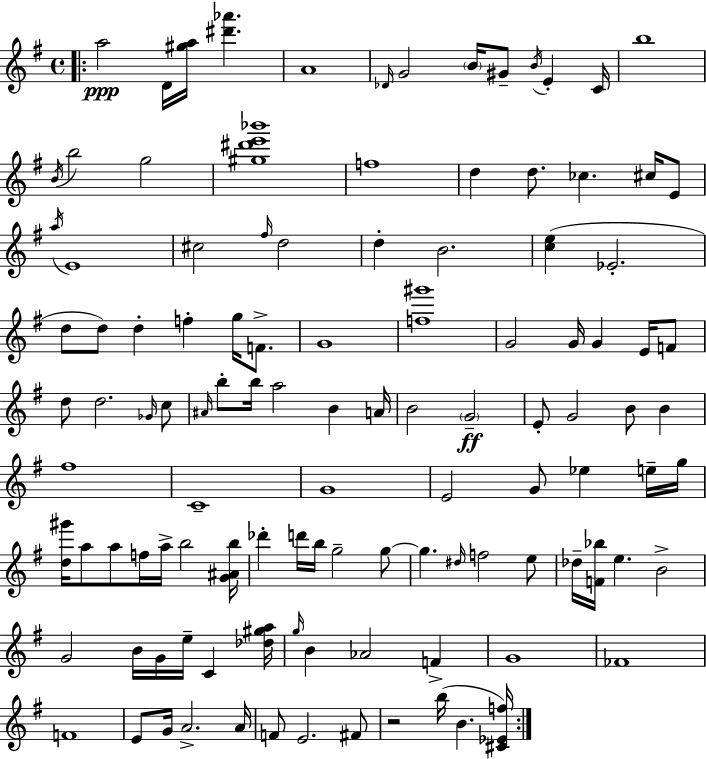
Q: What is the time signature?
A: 4/4